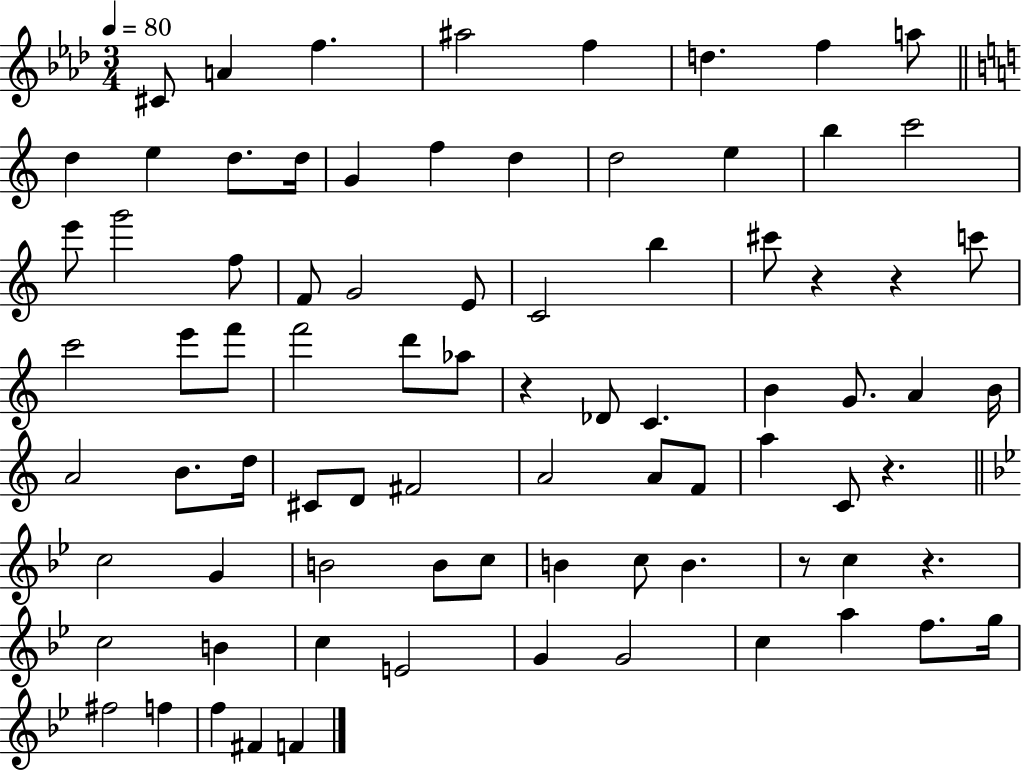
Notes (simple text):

C#4/e A4/q F5/q. A#5/h F5/q D5/q. F5/q A5/e D5/q E5/q D5/e. D5/s G4/q F5/q D5/q D5/h E5/q B5/q C6/h E6/e G6/h F5/e F4/e G4/h E4/e C4/h B5/q C#6/e R/q R/q C6/e C6/h E6/e F6/e F6/h D6/e Ab5/e R/q Db4/e C4/q. B4/q G4/e. A4/q B4/s A4/h B4/e. D5/s C#4/e D4/e F#4/h A4/h A4/e F4/e A5/q C4/e R/q. C5/h G4/q B4/h B4/e C5/e B4/q C5/e B4/q. R/e C5/q R/q. C5/h B4/q C5/q E4/h G4/q G4/h C5/q A5/q F5/e. G5/s F#5/h F5/q F5/q F#4/q F4/q